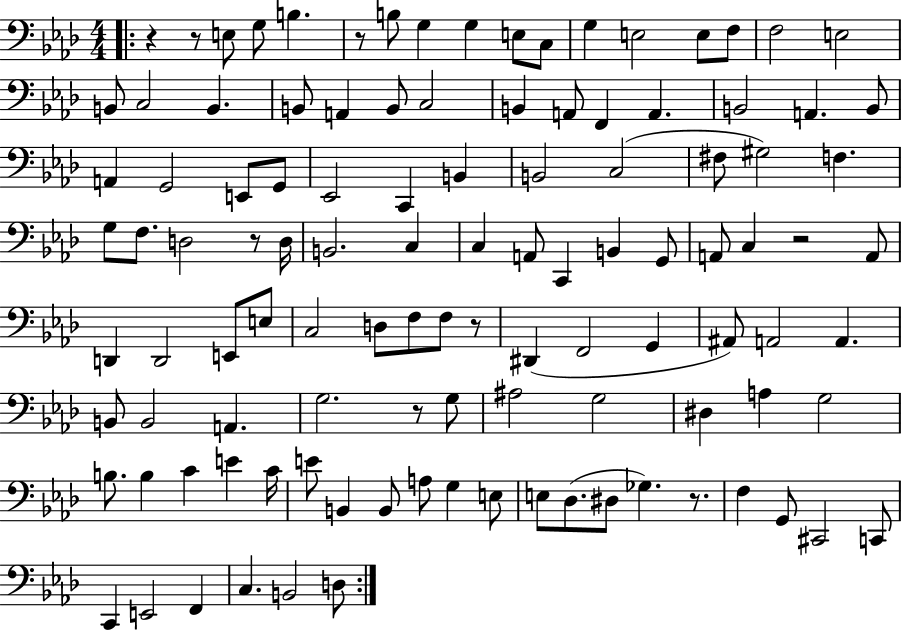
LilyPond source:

{
  \clef bass
  \numericTimeSignature
  \time 4/4
  \key aes \major
  \repeat volta 2 { \bar ".|:" r4 r8 e8 g8 b4. | r8 b8 g4 g4 e8 c8 | g4 e2 e8 f8 | f2 e2 | \break b,8 c2 b,4. | b,8 a,4 b,8 c2 | b,4 a,8 f,4 a,4. | b,2 a,4. b,8 | \break a,4 g,2 e,8 g,8 | ees,2 c,4 b,4 | b,2 c2( | fis8 gis2) f4. | \break g8 f8. d2 r8 d16 | b,2. c4 | c4 a,8 c,4 b,4 g,8 | a,8 c4 r2 a,8 | \break d,4 d,2 e,8 e8 | c2 d8 f8 f8 r8 | dis,4( f,2 g,4 | ais,8) a,2 a,4. | \break b,8 b,2 a,4. | g2. r8 g8 | ais2 g2 | dis4 a4 g2 | \break b8. b4 c'4 e'4 c'16 | e'8 b,4 b,8 a8 g4 e8 | e8 des8.( dis8 ges4.) r8. | f4 g,8 cis,2 c,8 | \break c,4 e,2 f,4 | c4. b,2 d8 | }
}